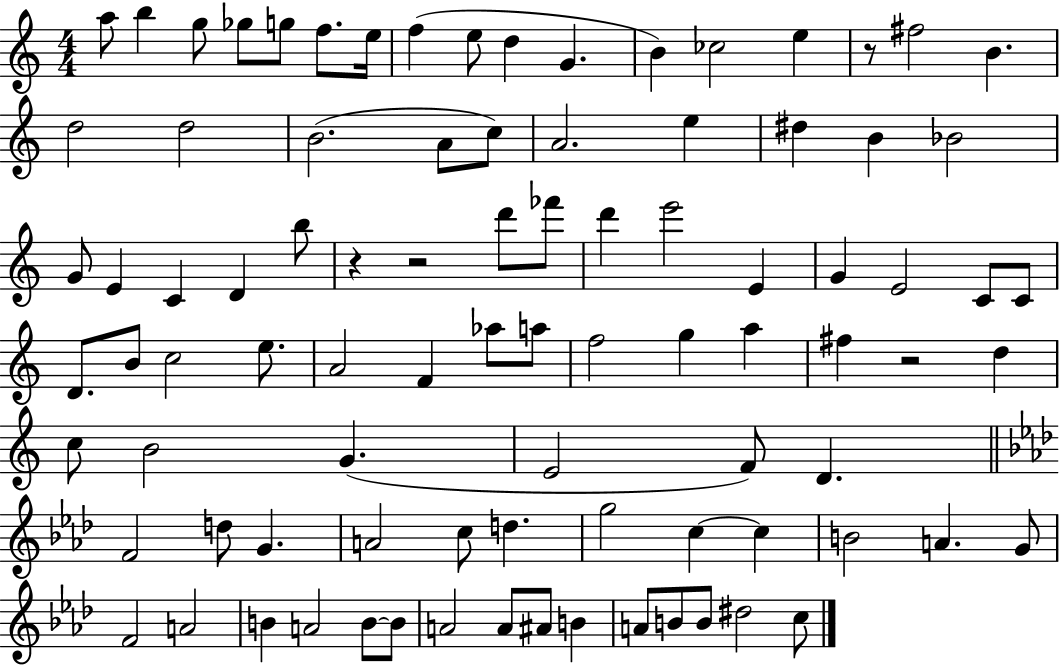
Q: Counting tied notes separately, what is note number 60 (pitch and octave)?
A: F4